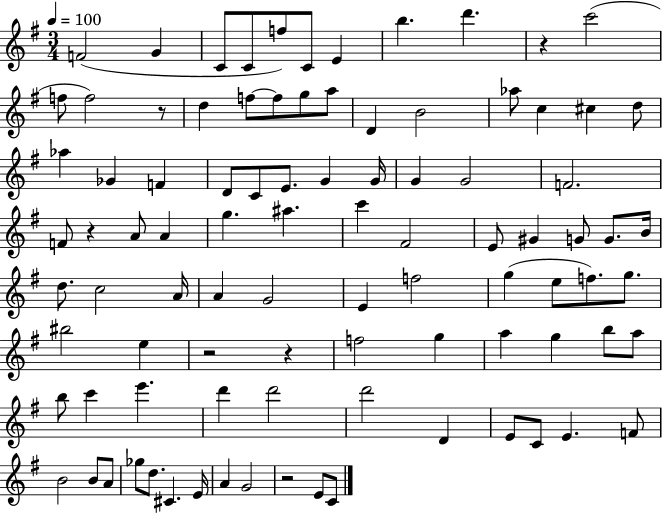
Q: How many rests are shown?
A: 6